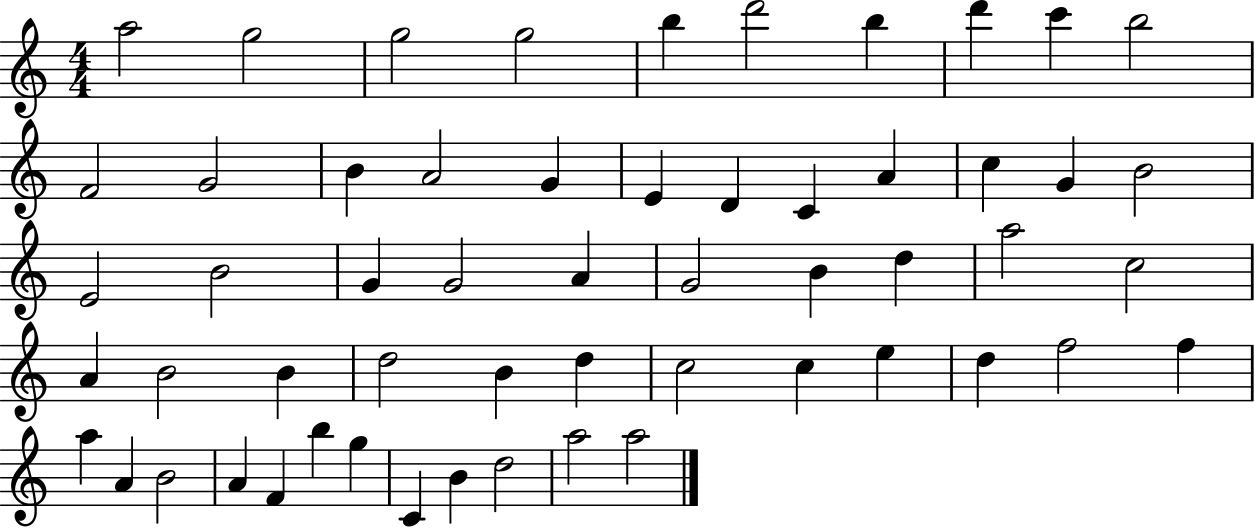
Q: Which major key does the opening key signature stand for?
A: C major